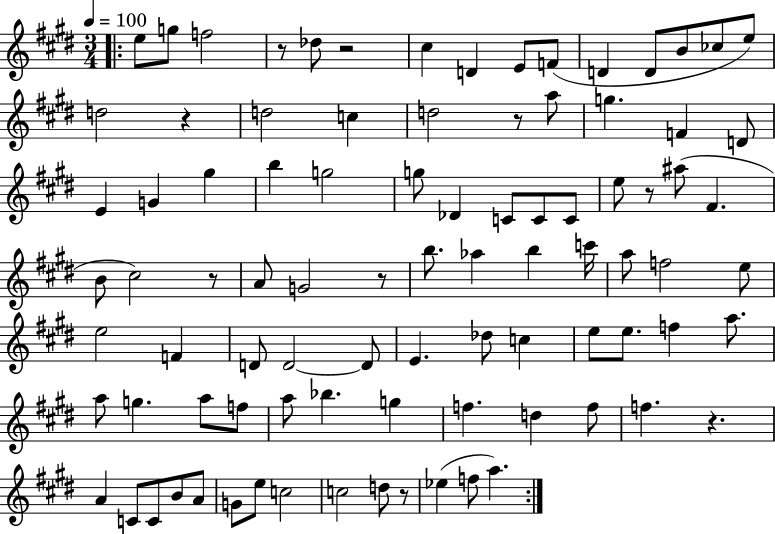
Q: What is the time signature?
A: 3/4